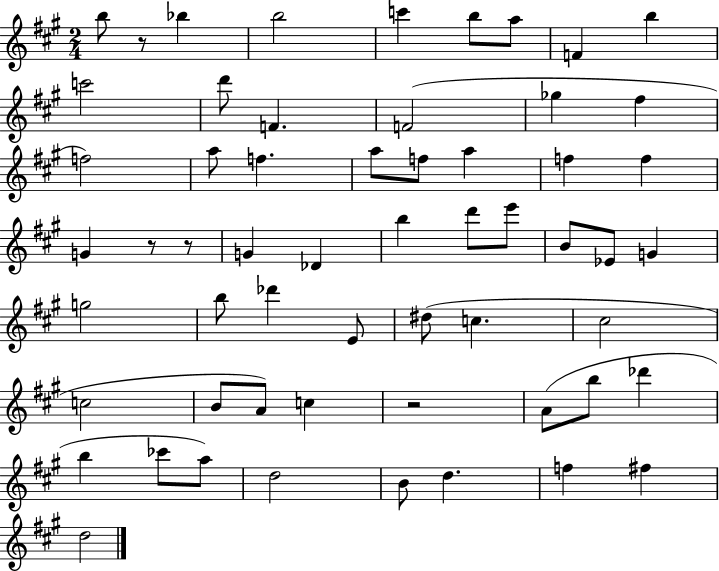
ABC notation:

X:1
T:
M:2/4
L:1/8
K:A
b z _b2 | b4 | =c'2 b a | =F2 b2 |
=c'4 | d' =F3 | (=F4 | _g2 f2 |
=f4) | a =f3 | a =f a2 | =f2 =f2 |
=G2 z z | =G2 _D2 | b2 d' e' | B _E =G2 |
=g4 | b _d'2 E | (^d =c3 | c4 |
=c4 | B A) =c2 | z4 | (A b _d'2 |
b2 _c' a) | d4 | B d3 | =f2 ^f2 |
d4 |]